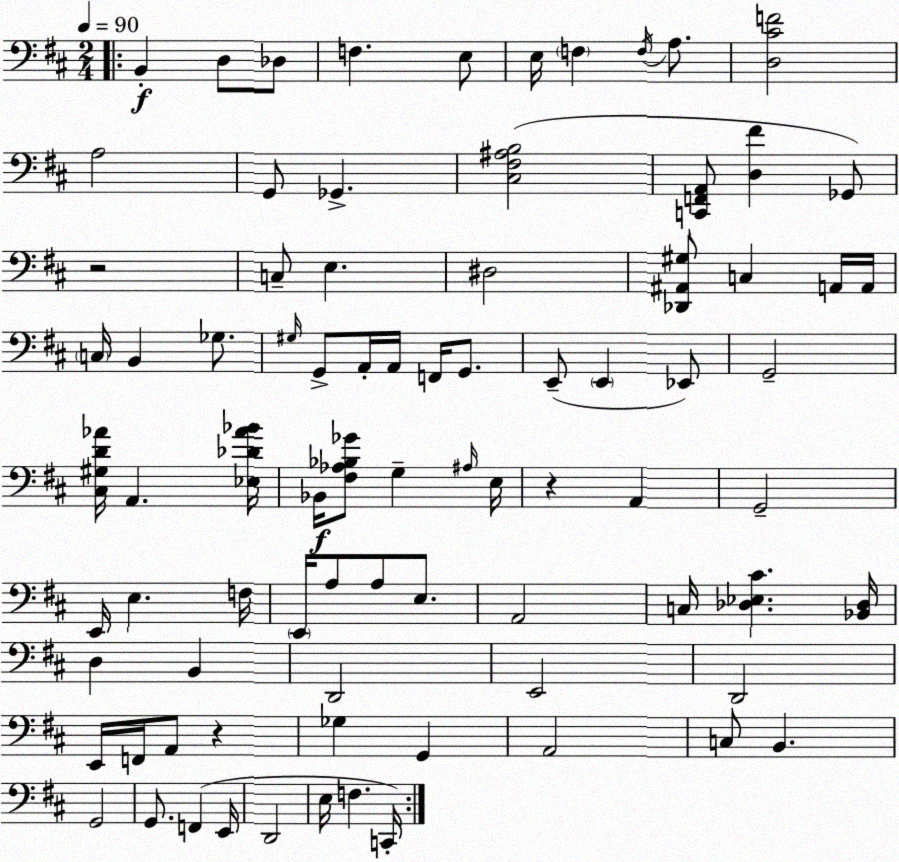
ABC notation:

X:1
T:
M:2/4
L:1/8
Q:1/4=90
K:D clef=bass
|: !f!.B,,2 D, _D, | =F,3 E, | E,/2 =F,2 {/=F,/2} A,3/2 | [D,C=F]4 |
A,4 | G,, !accent!_G,,3 | ([C,F,^A,B,]4 | [=C,,=F,,A,,] [D,^F]2 _G,,) |
z4 | !tenuto!=C, E,3 | ^D,4 | [_D,,^A,,^G,] =C,2 =A,,/2 =A,,/2 |
=C,/2 B,,2 _G,3/2 | {^G,/2} !accent!=G,, .A,,/2 A,,/2 =F,,/2 =G,,3/2 | (!tenuto!E,, E,,2 _E,,) | !tenuto!G,,4 |
[C,^G,D_A]/2 =A,,3 [_E,_D_A_B]/2 | !f!_B,,/2 [F,_A,_B,_G] !tenuto!=G,2 {^A,/2} E,/2 | z2 A,,2 | !tenuto!G,,4 |
E,,/2 E,3 =F,/2 | E,,/2 A, A, E,3/2 | A,,4 | =C,/2 [_D,_E,^C]3 [_B,,_D,]/2 |
D,2 B,,2 | D,,4 | E,,4 | D,,4 |
E,,/2 =F,,/2 A,, z2 | _G,2 =G,,2 | A,,4 | =C, B,,3 |
G,,4 | G,,3/2 (=F,,2 E,,/2 | D,,4 | E,/2 =F,3 .=C,,/2) :|